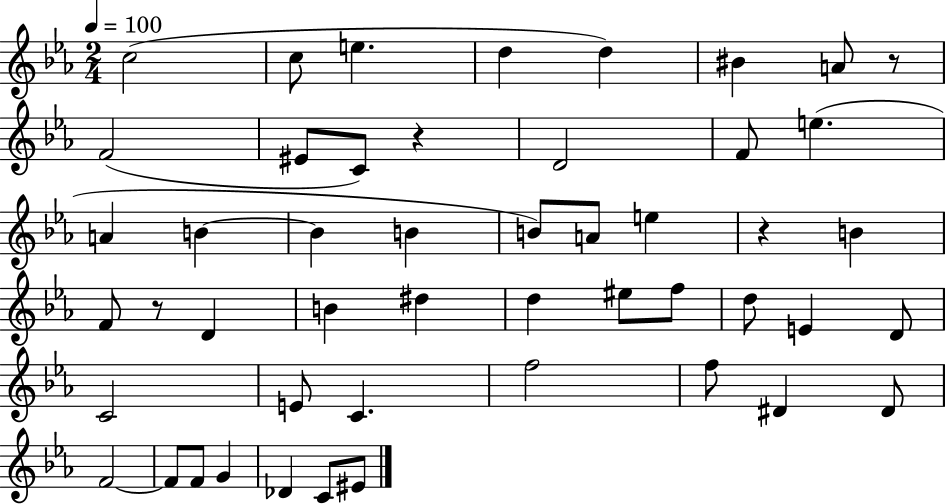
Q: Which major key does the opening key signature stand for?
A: Eb major